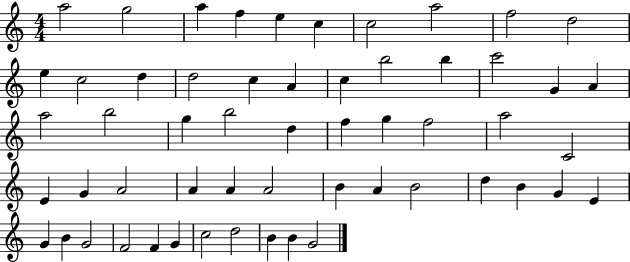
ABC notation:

X:1
T:
M:4/4
L:1/8
K:C
a4 g4 | a2 f2 e2 c2 | c4 a4 | f4 d4 |
e2 c4 d2 | d4 c2 A2 | c2 b4 b2 | c'4 G2 A2 |
a4 b4 | g2 b4 d2 | f2 g2 f4 | a4 C4 |
E2 G2 A4 | A2 A2 A4 | B2 A2 B4 | d2 B2 G2 E2 |
G2 B2 G4 | F4 F2 G2 | c4 d4 | B2 B2 G4 |]